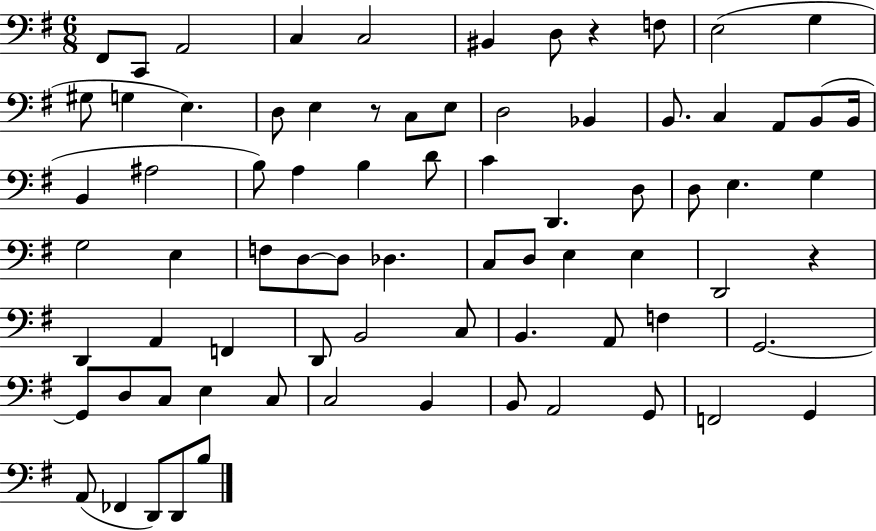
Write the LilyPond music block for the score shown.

{
  \clef bass
  \numericTimeSignature
  \time 6/8
  \key g \major
  fis,8 c,8 a,2 | c4 c2 | bis,4 d8 r4 f8 | e2( g4 | \break gis8 g4 e4.) | d8 e4 r8 c8 e8 | d2 bes,4 | b,8. c4 a,8 b,8( b,16 | \break b,4 ais2 | b8) a4 b4 d'8 | c'4 d,4. d8 | d8 e4. g4 | \break g2 e4 | f8 d8~ d8 des4. | c8 d8 e4 e4 | d,2 r4 | \break d,4 a,4 f,4 | d,8 b,2 c8 | b,4. a,8 f4 | g,2.~ | \break g,8 d8 c8 e4 c8 | c2 b,4 | b,8 a,2 g,8 | f,2 g,4 | \break a,8( fes,4 d,8) d,8 b8 | \bar "|."
}